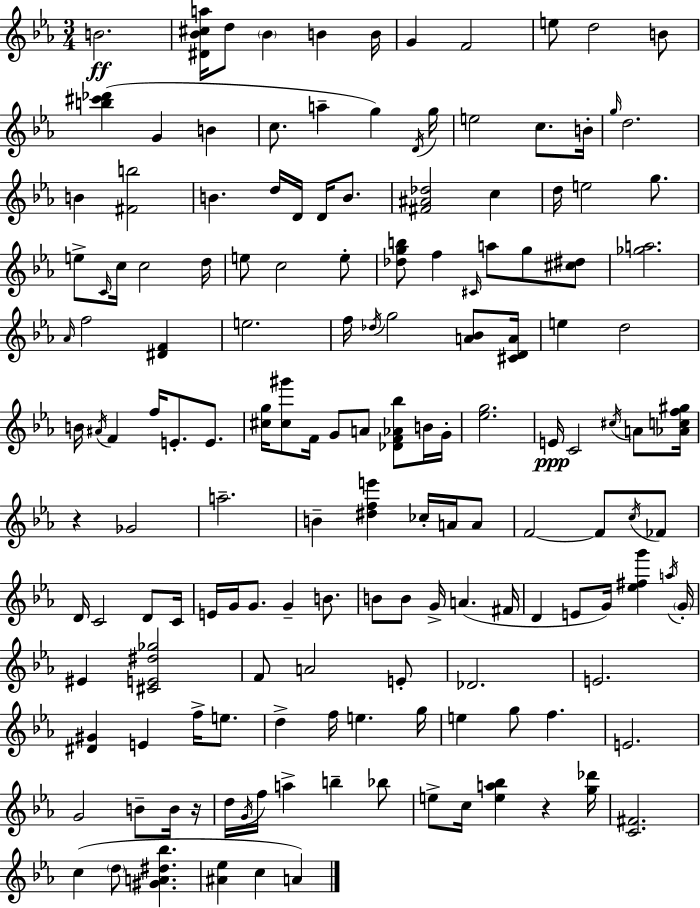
{
  \clef treble
  \numericTimeSignature
  \time 3/4
  \key c \minor
  b'2.\ff | <dis' bes' cis'' a''>16 d''8 \parenthesize bes'4 b'4 b'16 | g'4 f'2 | e''8 d''2 b'8 | \break <b'' cis''' des'''>4( g'4 b'4 | c''8. a''4-- g''4) \acciaccatura { d'16 } g''16 | e''2 c''8. b'16-. | \grace { g''16 } d''2. | \break b'4 <fis' b''>2 | b'4. d''16 d'16 d'16 b'8. | <fis' ais' des''>2 c''4 | d''16 e''2 g''8. | \break e''8-> \grace { c'16 } c''16 c''2 d''16 | e''8 c''2 e''8-. | <des'' g'' b''>8 f''4 \grace { cis'16 } a''8 g''8 <cis'' dis''>8 | <ges'' a''>2. | \break \grace { aes'16 } f''2 <dis' f'>4 | e''2. | f''16 \acciaccatura { des''16 } g''2 <a' bes'>8 <cis' d' a'>16 | e''4 d''2 | \break b'16 \acciaccatura { ais'16 } f'4 f''16 e'8.-. e'8. | <cis'' g''>16 <cis'' gis'''>8 f'16 g'8 a'8 <des' f' aes' bes''>8 b'16 g'16-. | <ees'' g''>2. | e'16\ppp c'2 \acciaccatura { cis''16 } a'8 <aes' c'' f'' gis''>16 | \break r4 ges'2 | a''2.-- | b'4-- <dis'' f'' e'''>4 ces''16-. a'16 a'8 | f'2~ f'8 \acciaccatura { c''16 } fes'8 | \break d'16 c'2 d'8 c'16 | e'16 g'16 g'8. g'4-- b'8. | b'8 b'8 g'16-> a'4.( fis'16 | d'4 e'8 g'16) <ees'' fis'' g'''>4 \acciaccatura { a''16 } \parenthesize g'16-. | \break eis'4 <cis' e' dis'' ges''>2 | f'8 a'2 e'8-. | des'2. | e'2. | \break <dis' gis'>4 e'4 f''16-> e''8. | d''4-> f''16 e''4. g''16 | e''4 g''8 f''4. | e'2. | \break g'2 b'8-- b'16 r16 | d''16 \acciaccatura { g'16 } f''16 a''4-> b''4-- bes''8 | e''8-> c''16 <e'' a'' bes''>4 r4 <g'' des'''>16 | <c' fis'>2. | \break c''4( \parenthesize d''8 <gis' a' dis'' bes''>4. | <ais' ees''>4 c''4 a'4) | \bar "|."
}